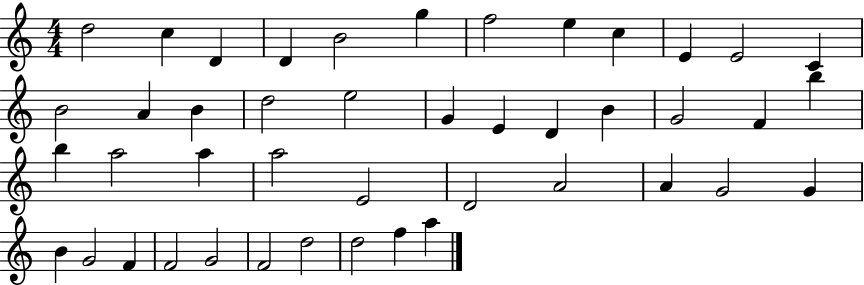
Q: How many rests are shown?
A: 0